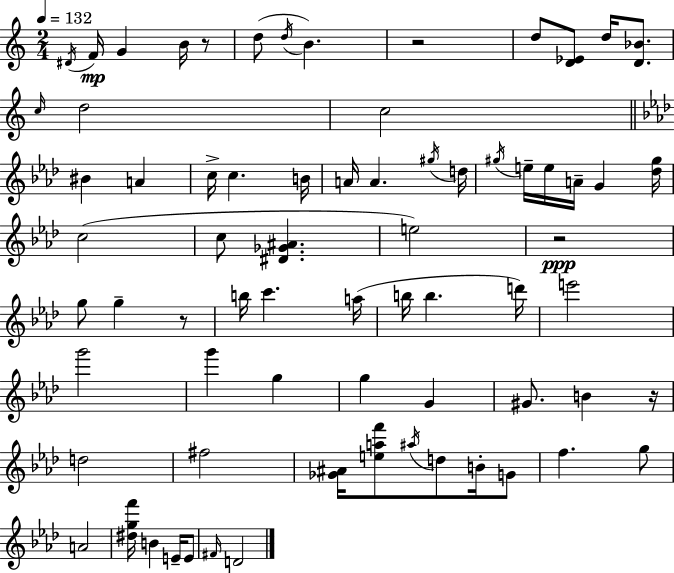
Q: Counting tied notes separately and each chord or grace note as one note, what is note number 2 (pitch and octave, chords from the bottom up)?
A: F4